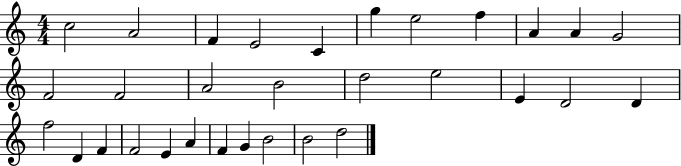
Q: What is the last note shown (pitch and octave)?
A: D5